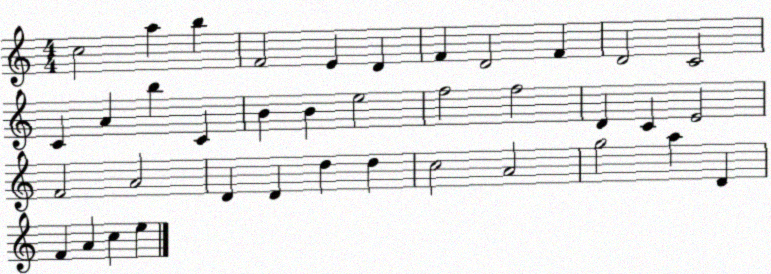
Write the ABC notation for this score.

X:1
T:
M:4/4
L:1/8
K:C
c4 a2 b2 | F4 E2 D2 | F2 D4 F2 | D4 C4 |
C2 A2 b2 C2 | B2 B2 e4 | f4 f4 | D2 C2 E4 |
F4 A4 | D2 D2 d2 d2 | c4 A4 | g4 a2 D2 |
F2 A2 c2 e2 |]